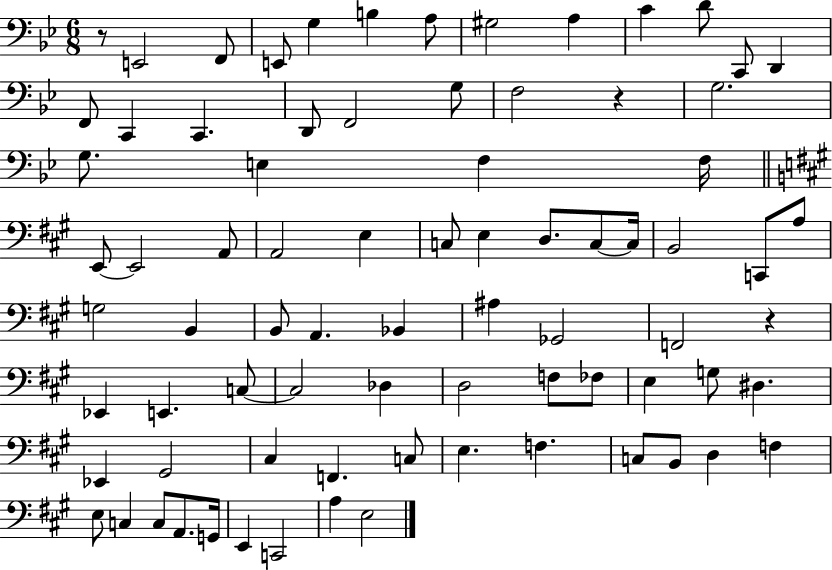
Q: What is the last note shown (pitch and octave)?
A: E3